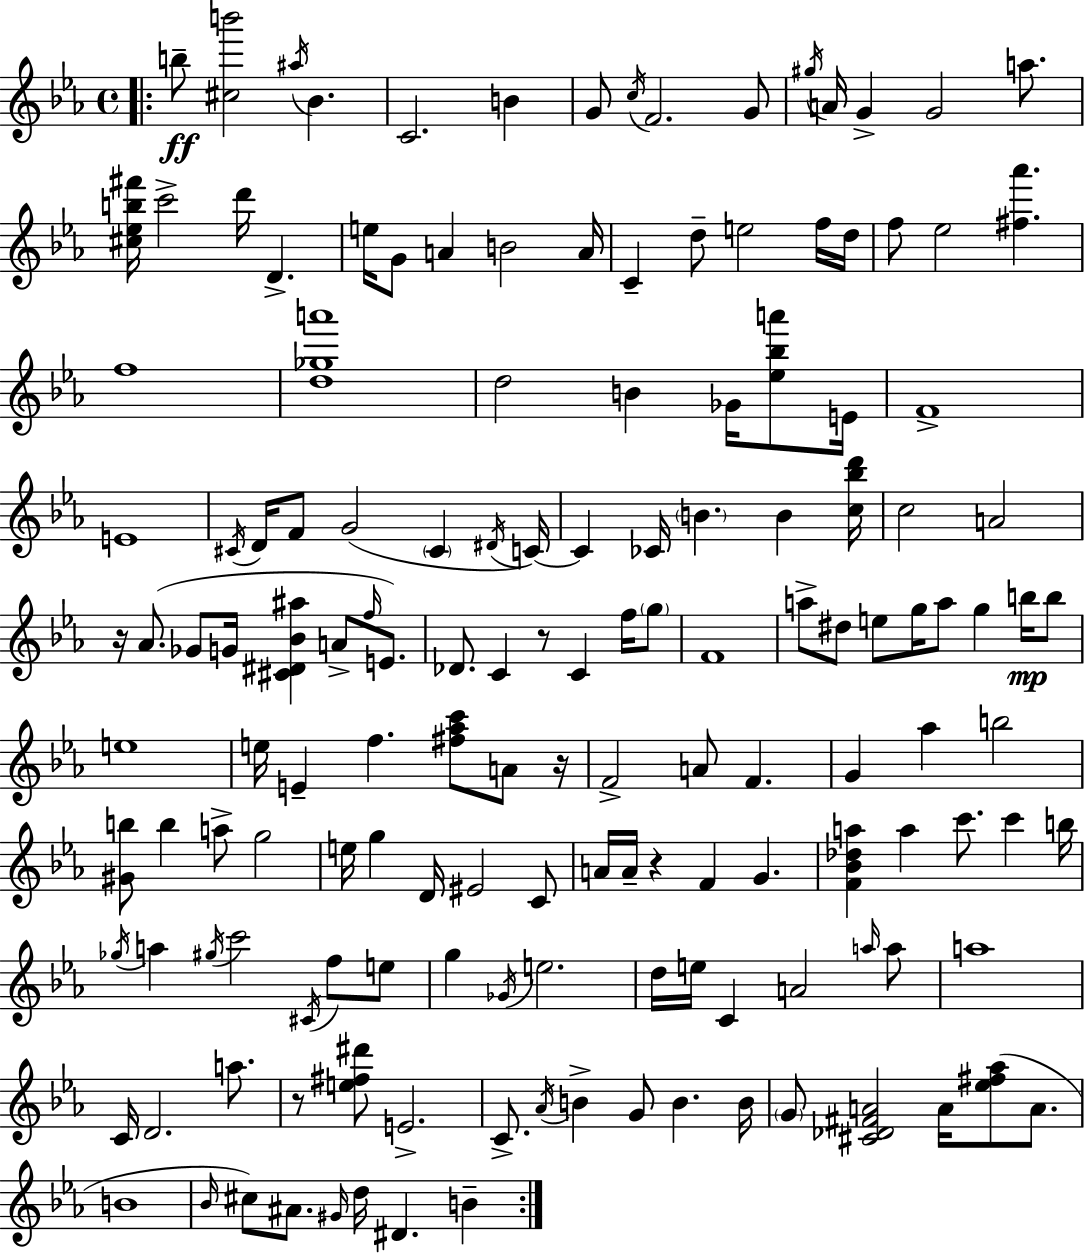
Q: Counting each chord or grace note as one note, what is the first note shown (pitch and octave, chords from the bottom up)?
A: B5